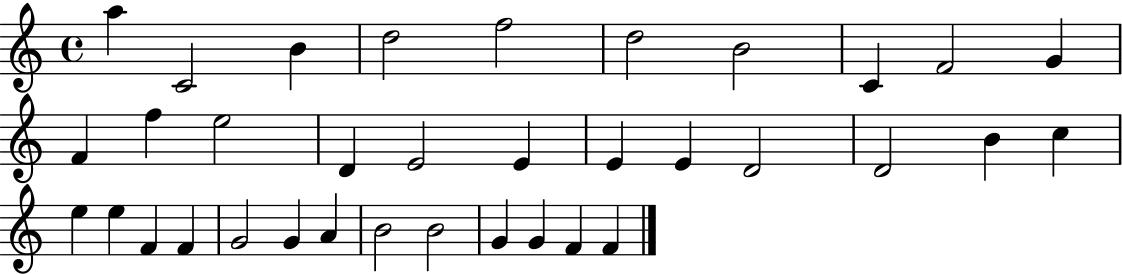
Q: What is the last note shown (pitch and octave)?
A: F4